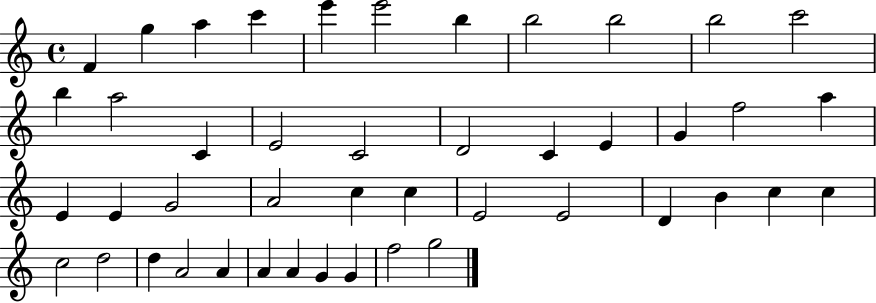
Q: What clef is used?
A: treble